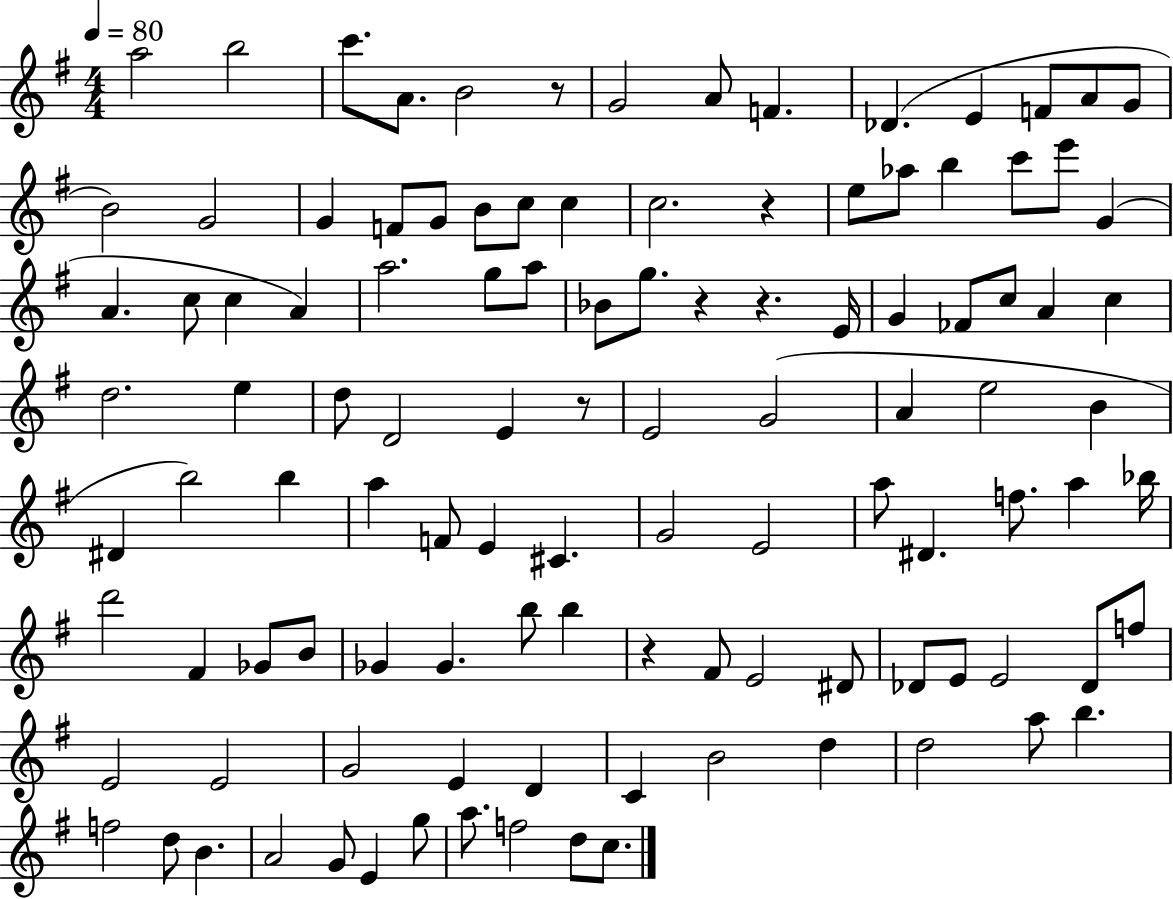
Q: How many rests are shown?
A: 6